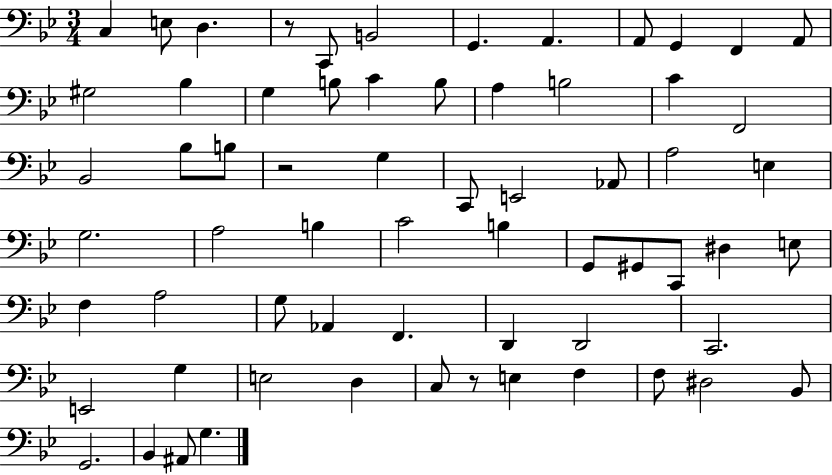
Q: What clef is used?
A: bass